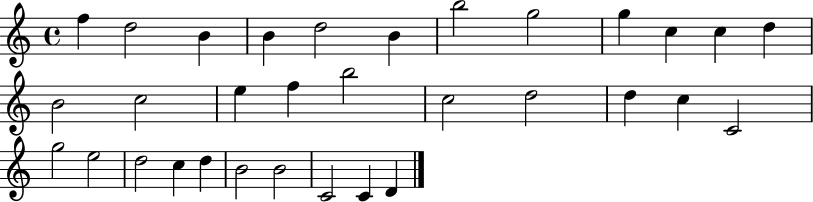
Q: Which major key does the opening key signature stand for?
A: C major